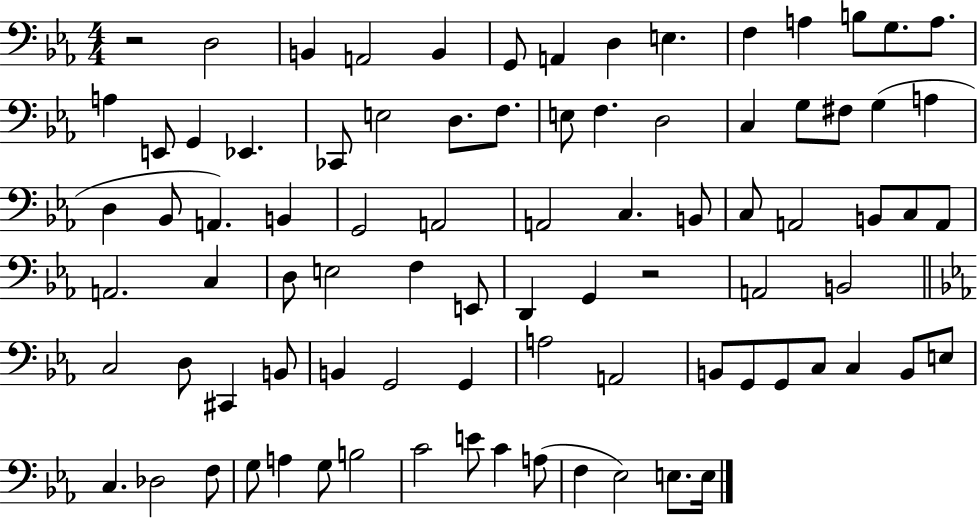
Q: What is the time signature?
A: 4/4